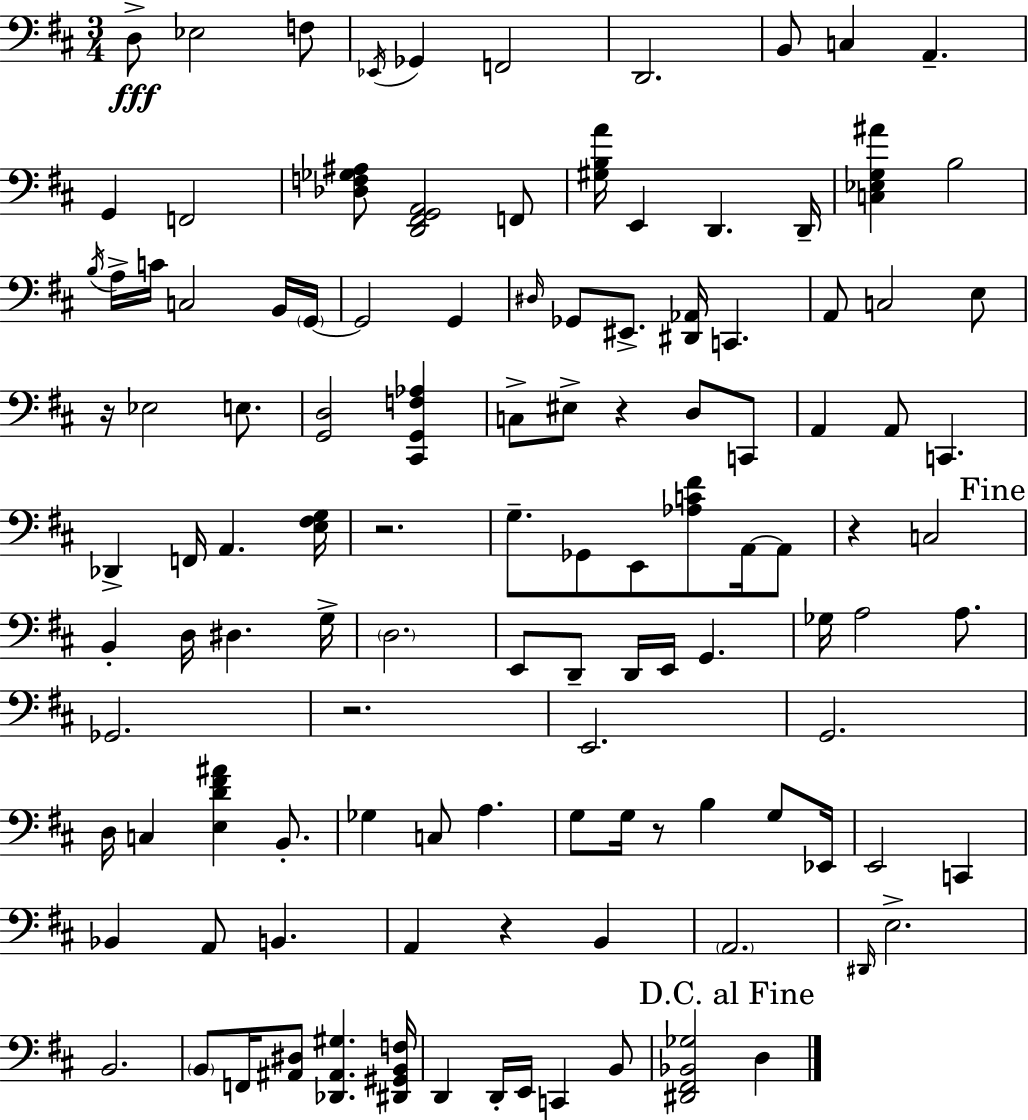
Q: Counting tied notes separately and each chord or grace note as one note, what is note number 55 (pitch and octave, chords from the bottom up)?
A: E2